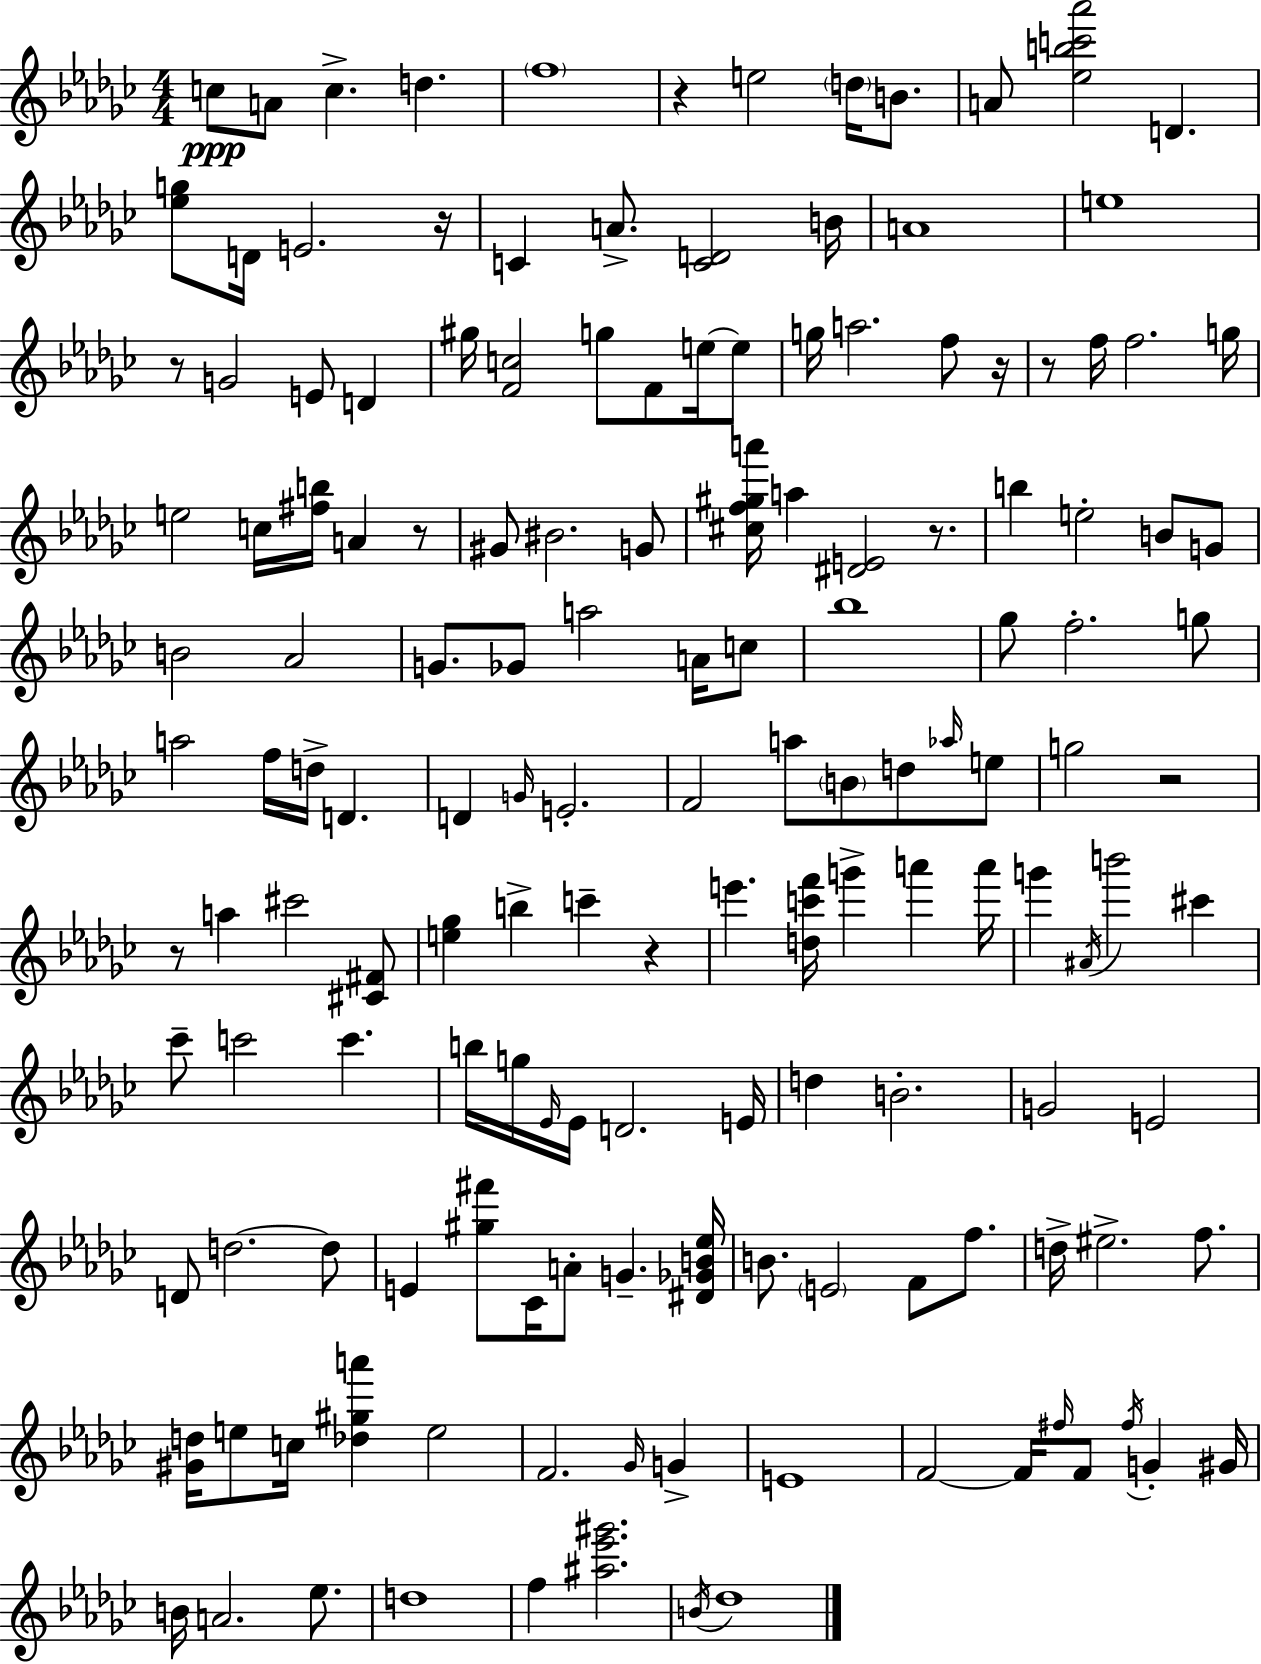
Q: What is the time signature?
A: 4/4